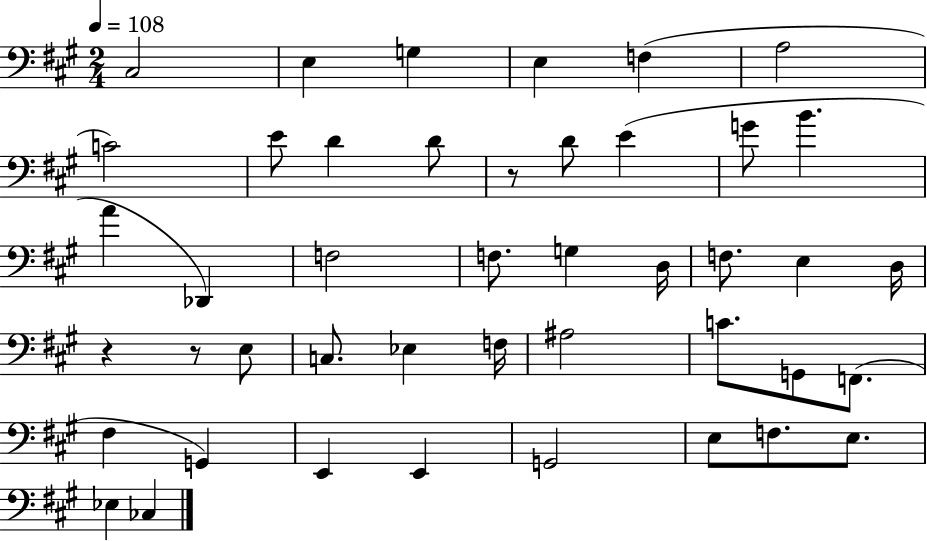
X:1
T:
M:2/4
L:1/8
Q:1/4=108
K:A clef=bass
C,4 | E,2 =G,2 | E,2 (=F,2 | A,4 |
=C4) | E D2 D | z D (E2 | =G B3 |
A2 _D,,2) | =F,4 | =F,3/2 =G,2 D,/2 | =F,3/2 E,2 D,/2 |
z2 z E, | =C,3/2 _E,2 =F,/2 | ^A,4 | =C3/2 =G,, (=F,,3/2 |
F,2 =G,,2) | E,,2 E,,2 | =G,,4 | E, =F,3/2 E,3/2 |
_E,2 _C,2 |]